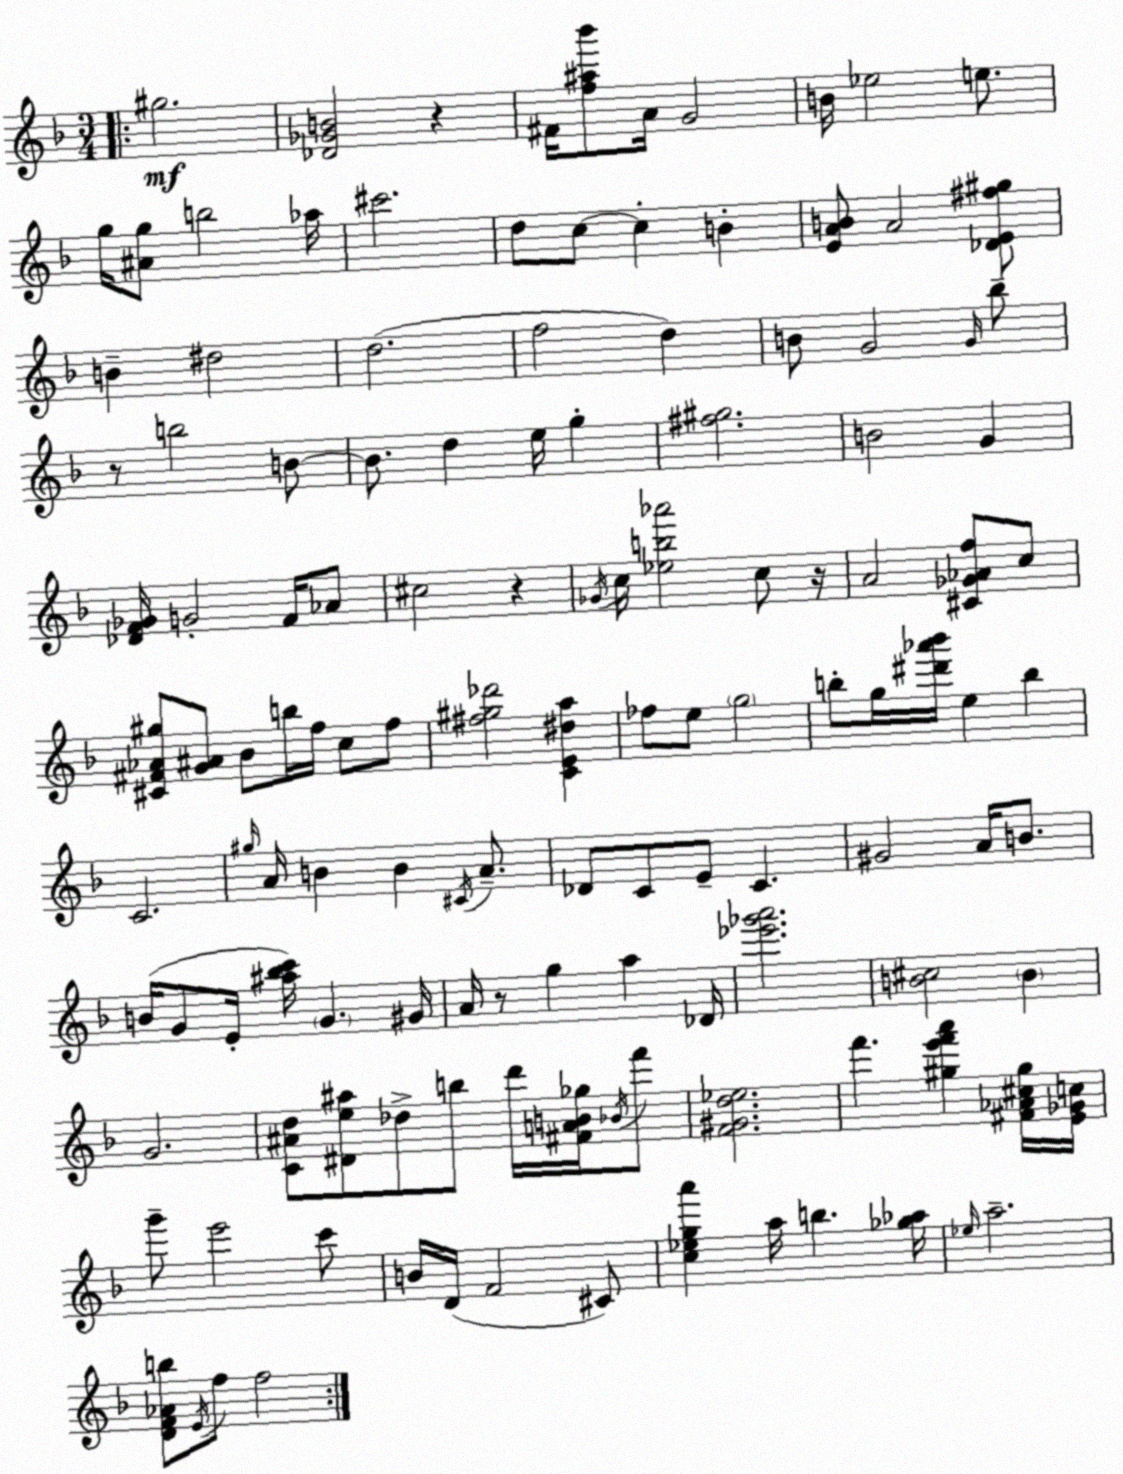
X:1
T:
M:3/4
L:1/8
K:Dm
|: !mf!^g6 | [_D_G=B]4 z2 | ^F/2 [=f^ab'] =A/2 G4 | =B/2 _e4 =e3/2 |
g/2 [^Ag] =b4 _a/2 | ^c'6 | d c- .c2 .=B2 | [EA=B] A4 [_DE^f^g] |
!tenuto!=B2 ^d4 | (d6 | f4 d2) | =B G4 {G/2} !tenuto!_b |
z =b4 =B- | =B3/2 d2 e/2 .g2 | [^f^g]6 | =B4 G2 |
[_DF_G]/2 .=G4 F/2 _A | ^c4 z2 | {/_G/2} c/2 [_e=b_a']4 c z/2 | A4 [^C_G_Af] =c |
[^C^F_A^g] [=G^A] B =b/2 =f/2 =c =f | [^f^g_d']4 [CE^da]2 | _f e g4 | .=b g/2 [^d'_a'_b']/2 e2 =b2 |
C6 | {^g/2} A/2 =B2 =B2 {/^C/2} !tenuto!A3/2 | _D C !tenuto!E C3 | ^G4 A/2 =B3/2 |
(=B/2 G .E/2 [^a_bc']/2) G3 ^G/2 | A/2 z g2 a2 _D/2 | [_e'_g'a']6 | [=B^c]4 =B2 |
G6 | [C^Ad] [^De^a] !accent!_d =b =d'/2 [^F=A=B_g]/2 {/_B/2} =f' | [F^Gd_e]6 | f'3 [^ge'f'a']2 [^F_A^c^g]/2 [E_G=c]/2 |
!tenuto!g' e'4 c' | =B/2 (D/2 F4 ^C) | [c_ega']2 a/2 =b3 [_g_a]/2 | {_e/2} !tenuto!a6 |
[DF_A=b] {/E/2} f f4 :|